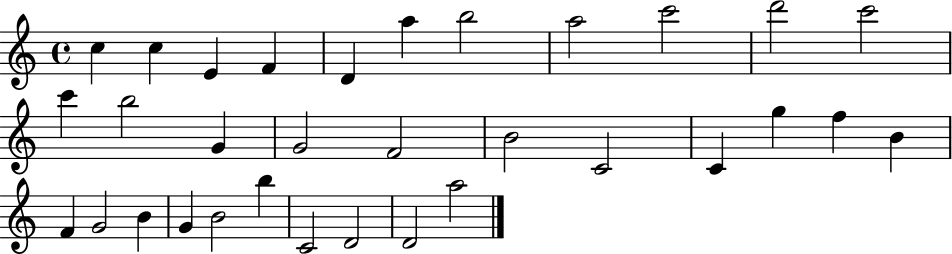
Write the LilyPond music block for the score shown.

{
  \clef treble
  \time 4/4
  \defaultTimeSignature
  \key c \major
  c''4 c''4 e'4 f'4 | d'4 a''4 b''2 | a''2 c'''2 | d'''2 c'''2 | \break c'''4 b''2 g'4 | g'2 f'2 | b'2 c'2 | c'4 g''4 f''4 b'4 | \break f'4 g'2 b'4 | g'4 b'2 b''4 | c'2 d'2 | d'2 a''2 | \break \bar "|."
}